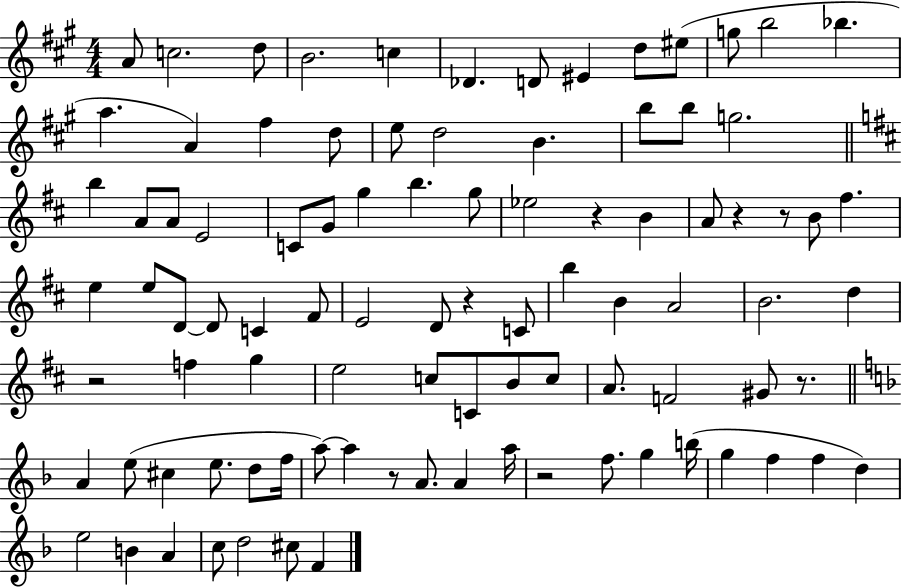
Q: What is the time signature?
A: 4/4